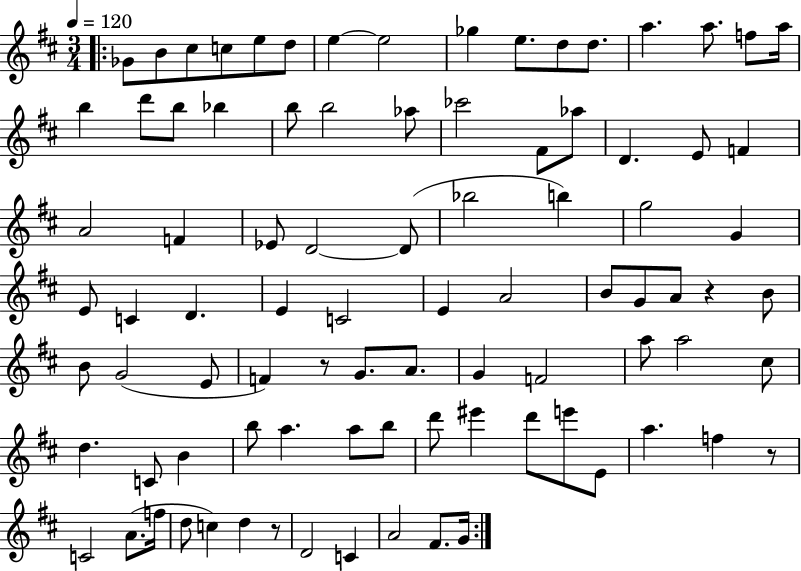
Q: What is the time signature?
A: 3/4